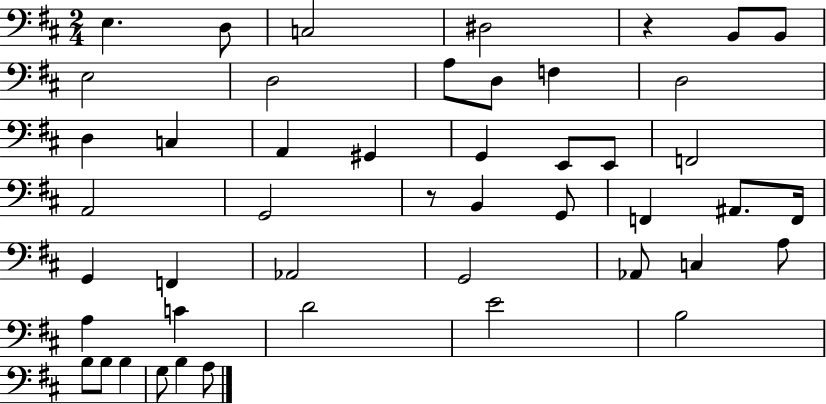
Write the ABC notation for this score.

X:1
T:
M:2/4
L:1/8
K:D clef=bass
E,3 D, | =C,4 | ^D,4 | z2 B,, B,, |
E,4 | D,4 | A, D, =F,2 | D,4 |
D,2 =C,2 | A,,2 ^G,,2 | G,,2 E,, E,, | =F,,4 |
A,,4 | G,,4 | z B,,2 G,, | =F,,2 ^A,,3/2 =F,,/2 |
G,,2 =F,,2 | _A,,4 | G,,4 | _A,, =C,2 =A, |
A,2 =C2 | D4 | E4 | B,4 |
B, B, B,2 | G, B,2 A, |]